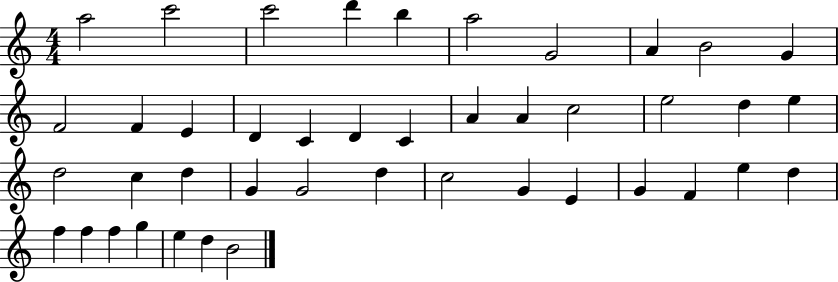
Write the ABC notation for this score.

X:1
T:
M:4/4
L:1/8
K:C
a4 c'4 | c'4 d'2 b2 | a4 G4 | A2 B4 G2 |
F4 F2 E2 | D2 C2 D2 C2 | A2 A2 c4 | e4 d2 e2 |
d4 c2 d2 | G2 G4 d2 | c4 G2 E2 | G2 F2 e2 d2 |
f2 f2 f2 g2 | e2 d2 B4 |]